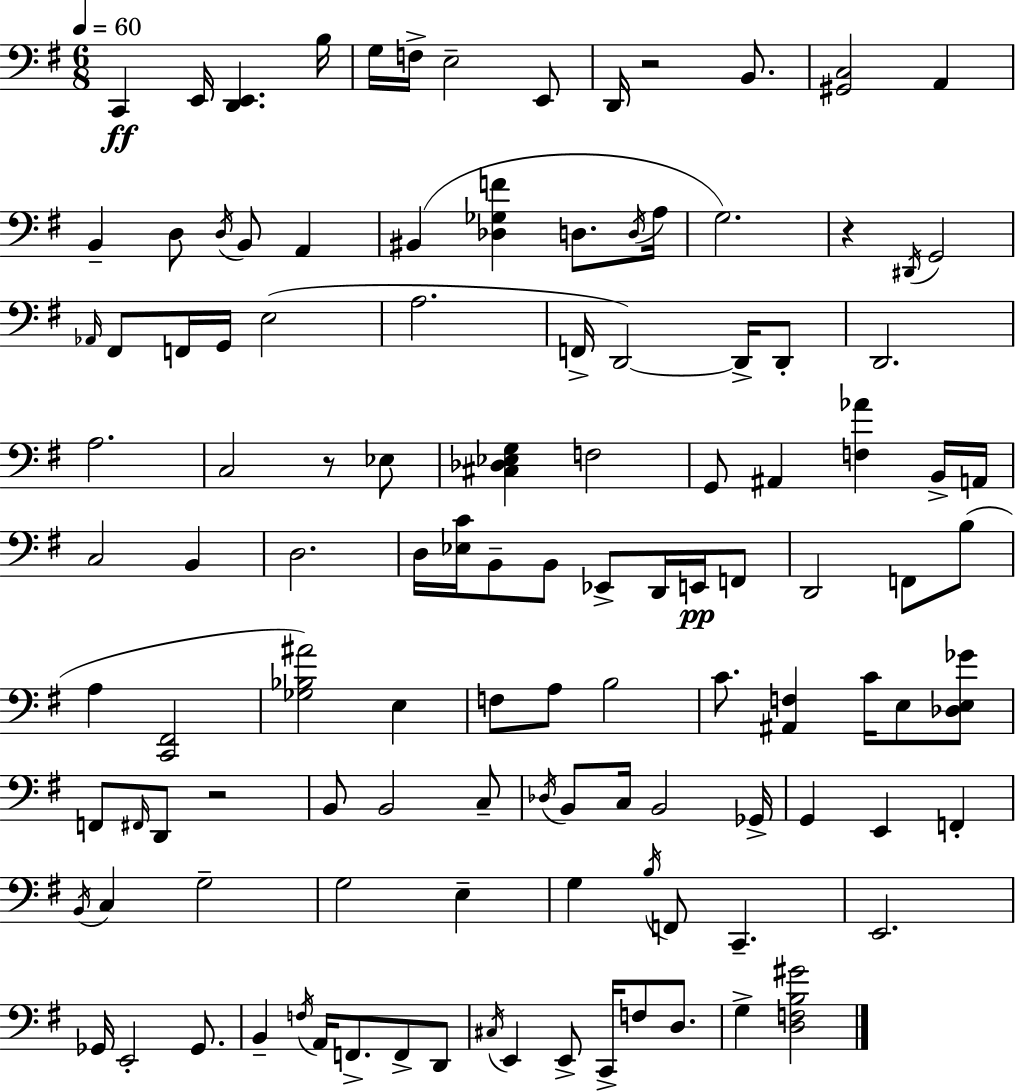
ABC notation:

X:1
T:
M:6/8
L:1/8
Q:1/4=60
K:Em clef=bass
!ff!C,,2 E,,/2 [D,,E,,]3 B,/2 | G,/2 !accent!=F,/2 !tenuto!E,4 E,, | D,,/2 z4 B,,3/2 | [^G,,C,]4 A,,2 |
!tenuto!B,,2 D, {/D,/2} B,, A,,2 | (^B,,2 [_D,_G,=F]2 =D,3/2 {/=D,/2} A,/2 | G,6) | z2 {/^D,,/2} G,,4 |
{_A,,/2} F,, =F,,/2 G,,/2 (E,4 | A,6 | !accent!=F,,/2 D,,4-) !accent!D,,/2 .D,, | D,,6 |
A,6 | C,4 z _E, | [^C,_D,_E,G,]2 =F,4 | G,, ^A,,2 [=F,_A]2 !accent!B,,/2 =A,,/2 |
C,4 B,,2 | D,6 | D,/2 [_E,C]/2 !tenuto!B,, B,, !accent!_E,, D,,/2 !pp!=E,,/2 =F,, | D,,4 =F,, (B, |
A,2 [C,,F,,]4 | [_G,_B,^A]4) E,2 | =F, A, B,4 | C3/2 [^A,,=F,]2 C/2 E, [_D,E,_G] |
=F,, {^F,,/2} D,, z4 | B,, B,,4 !tenuto!C, | {/_D,/2} B,, C,/2 B,,4 !accent!_G,,/2 | G,,2 E,,2 .=F,,2 |
{/B,,/2} C,2 !tenuto!G,4 | G,4 !tenuto!E,2 | G,2 {/B,/2} =F,, !tenuto!C,,3 | E,,6 |
_G,,/2 .E,,4 _G,,3/2 | !tenuto!B,,2 {/=F,/2} A,,/2 !accent!=F,,3/2 !accent!=F,, D,, | {/^C,/2} E,,2 !accent!E,, !accent!=C,,/2 =F, D,3/2 | !accent!G,2 [D,=F,B,^G]4 |]